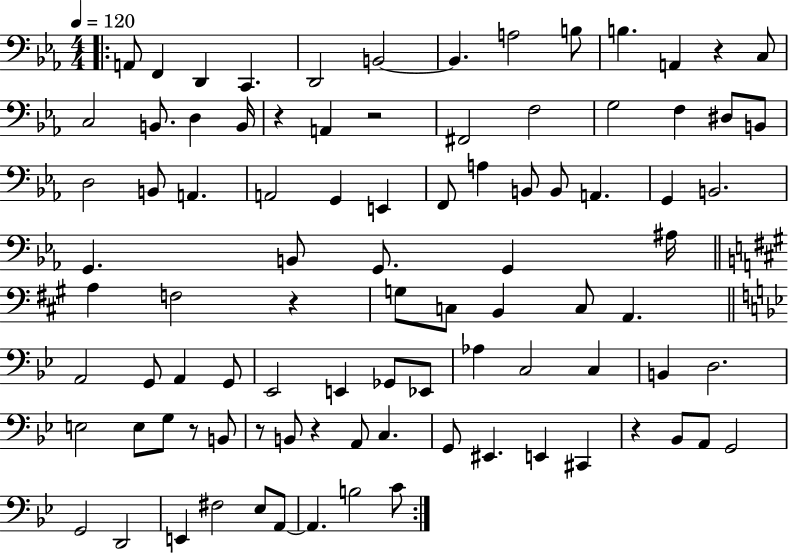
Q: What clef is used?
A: bass